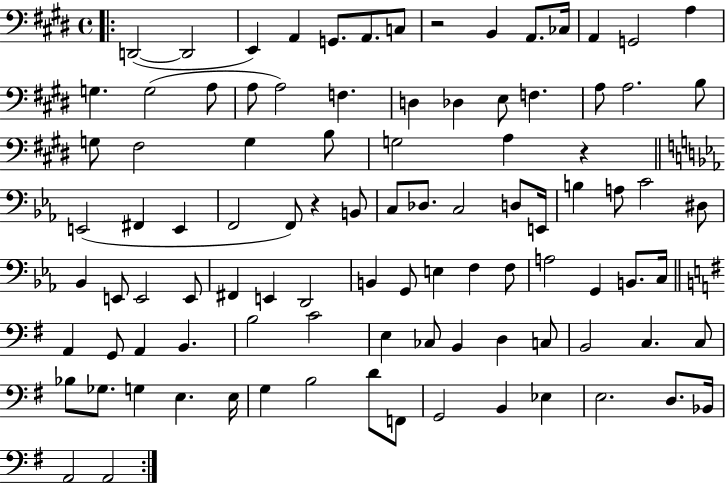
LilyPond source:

{
  \clef bass
  \time 4/4
  \defaultTimeSignature
  \key e \major
  \repeat volta 2 { \bar ".|:" d,2~( d,2 | e,4) a,4 g,8. a,8. c8 | r2 b,4 a,8. ces16 | a,4 g,2 a4 | \break g4. g2( a8 | a8 a2) f4. | d4 des4 e8 f4. | a8 a2. b8 | \break g8 fis2 g4 b8 | g2 a4 r4 | \bar "||" \break \key ees \major e,2( fis,4 e,4 | f,2 f,8) r4 b,8 | c8 des8. c2 d8 e,16 | b4 a8 c'2 dis8 | \break bes,4 e,8 e,2 e,8 | fis,4 e,4 d,2 | b,4 g,8 e4 f4 f8 | a2 g,4 b,8. c16 | \break \bar "||" \break \key e \minor a,4 g,8 a,4 b,4. | b2 c'2 | e4 ces8 b,4 d4 c8 | b,2 c4. c8 | \break bes8 ges8. g4 e4. e16 | g4 b2 d'8 f,8 | g,2 b,4 ees4 | e2. d8. bes,16 | \break a,2 a,2 | }
}